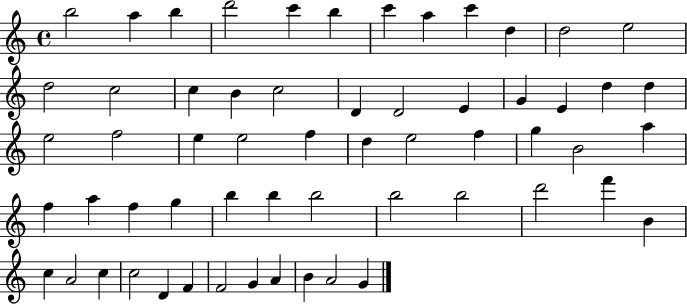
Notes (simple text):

B5/h A5/q B5/q D6/h C6/q B5/q C6/q A5/q C6/q D5/q D5/h E5/h D5/h C5/h C5/q B4/q C5/h D4/q D4/h E4/q G4/q E4/q D5/q D5/q E5/h F5/h E5/q E5/h F5/q D5/q E5/h F5/q G5/q B4/h A5/q F5/q A5/q F5/q G5/q B5/q B5/q B5/h B5/h B5/h D6/h F6/q B4/q C5/q A4/h C5/q C5/h D4/q F4/q F4/h G4/q A4/q B4/q A4/h G4/q